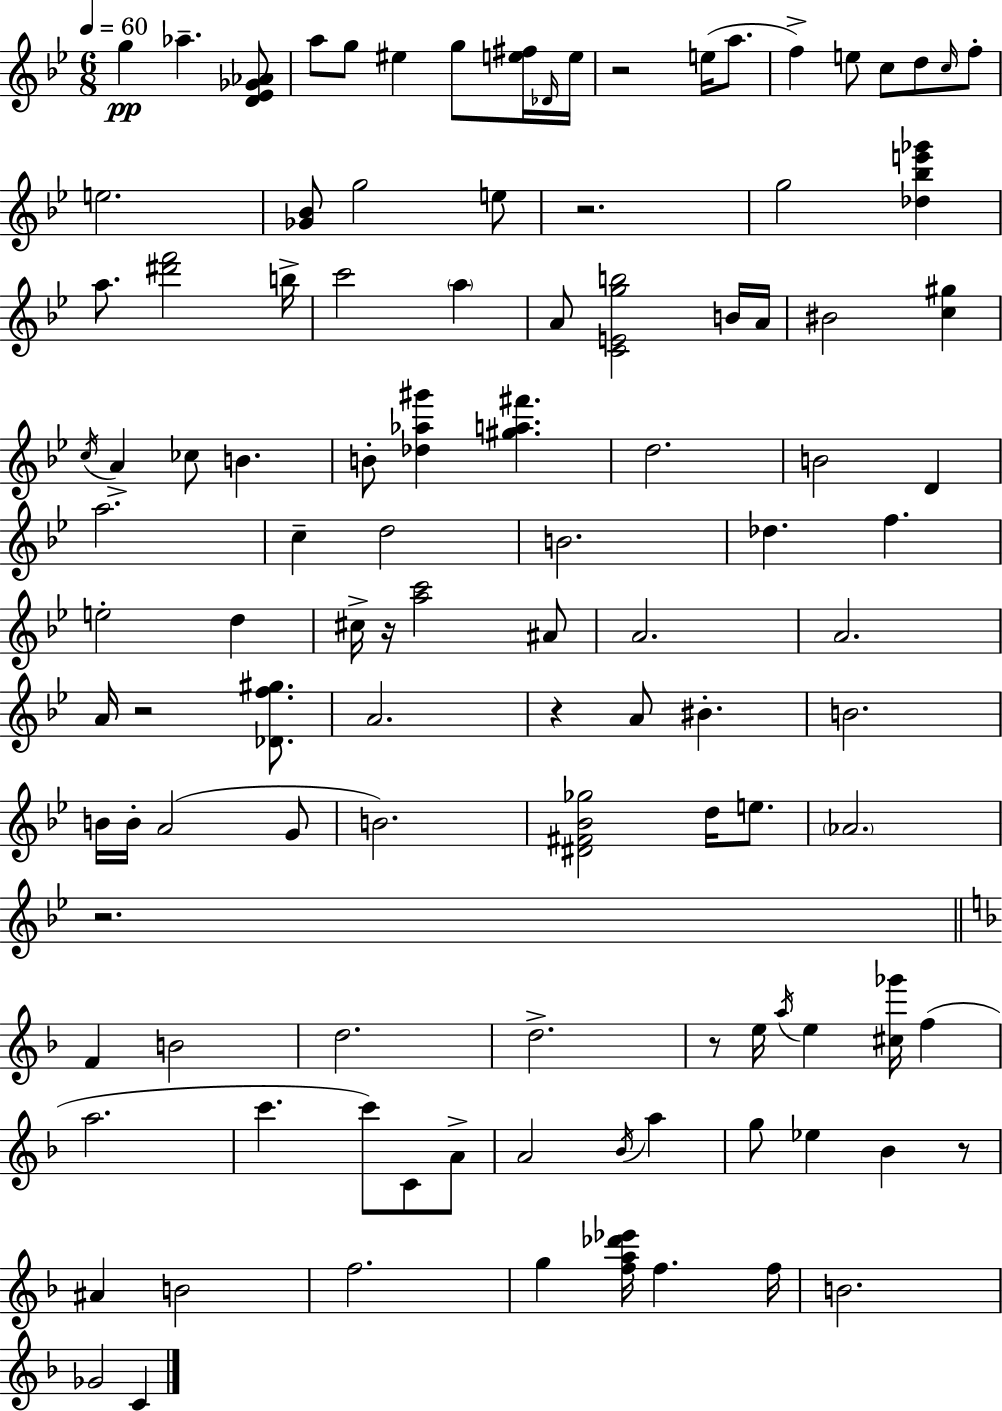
G5/q Ab5/q. [D4,Eb4,Gb4,Ab4]/e A5/e G5/e E#5/q G5/e [E5,F#5]/s {Db4/s} E5/s R/h E5/s A5/e. F5/q E5/e C5/e D5/e {C5/s} F5/e E5/h. [Gb4,Bb4]/e G5/h E5/e R/h. G5/h [Db5,Bb5,E6,Gb6]/q A5/e. [D#6,F6]/h B5/s C6/h A5/q A4/e [C4,E4,G5,B5]/h B4/s A4/s B#4/h [C5,G#5]/q {C5/s} A4/q Cb5/e B4/q. B4/e [Db5,Ab5,G#6]/q [G#5,A5,F#6]/q. D5/h. B4/h D4/q A5/h. C5/q D5/h B4/h. Db5/q. F5/q. E5/h D5/q C#5/s R/s [A5,C6]/h A#4/e A4/h. A4/h. A4/s R/h [Db4,F5,G#5]/e. A4/h. R/q A4/e B#4/q. B4/h. B4/s B4/s A4/h G4/e B4/h. [D#4,F#4,Bb4,Gb5]/h D5/s E5/e. Ab4/h. R/h. F4/q B4/h D5/h. D5/h. R/e E5/s {A5/s} E5/q [C#5,Gb6]/s F5/q A5/h. C6/q. C6/e C4/e A4/e A4/h {Bb4/s} A5/q G5/e Eb5/q Bb4/q R/e A#4/q B4/h F5/h. G5/q [F5,A5,Db6,Eb6]/s F5/q. F5/s B4/h. Gb4/h C4/q